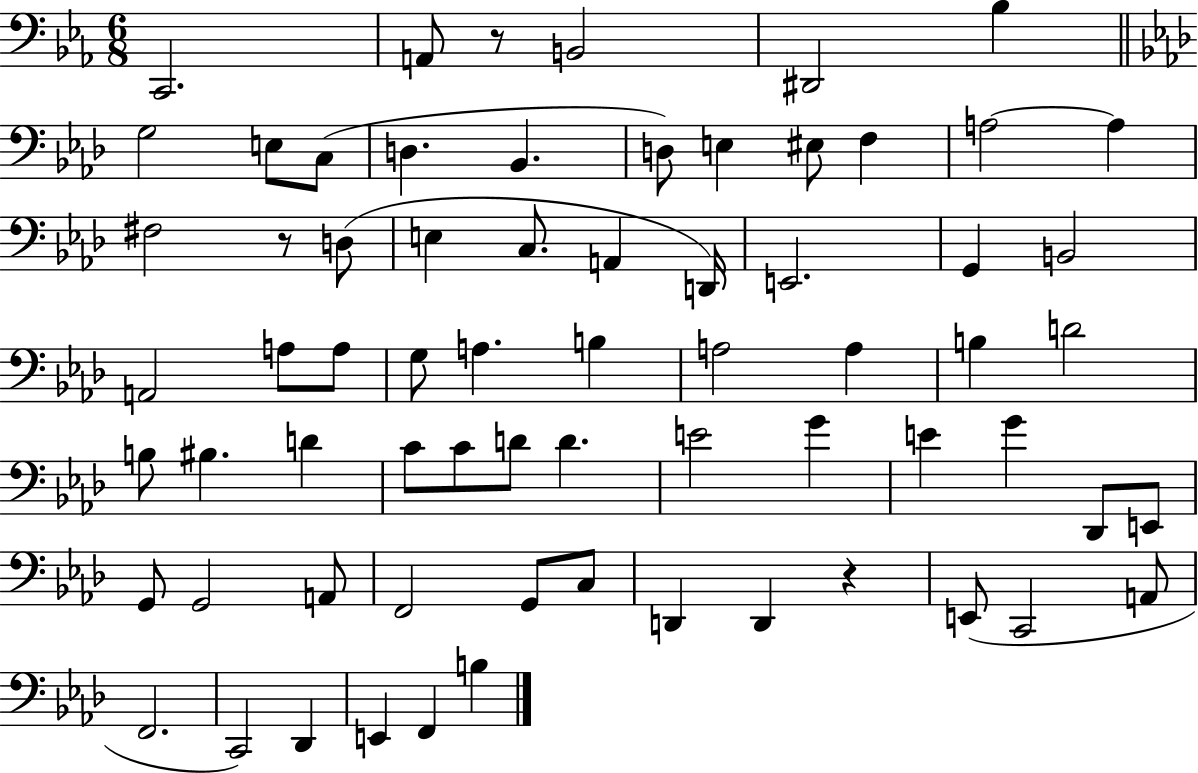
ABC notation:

X:1
T:
M:6/8
L:1/8
K:Eb clef=bass
C,,6 | =A,, z =B,,4 | ^D,,4 B,2 ||
K:Fm clef=bass
G,4 =E, (C, | =D,3 B,,3 | =D,) =E,2 ^E, F,2 | =A,4- =A,2 |
^F,4 z (=D, | =E,2 C,3/2 =A,,2 =D,,/2) | =E,,6 | G,,2 =B,,4 |
=A,,4 =A, =A, | G, =A,3 =B,2 | =A,4 =A,2 | =B,2 =D4 |
=B, ^B,3 =D2 | C C =D =D3 | =E4 G2 | =E2 G2 D,, =E,, |
G,, G,,4 =A,, | F,,4 G,, C, | =D,,2 =D,,2 z2 | (=E,, C,,4 =A,, |
F,,6 | C,,4) D,,2 | =E,,2 F,,2 =B,2 |]